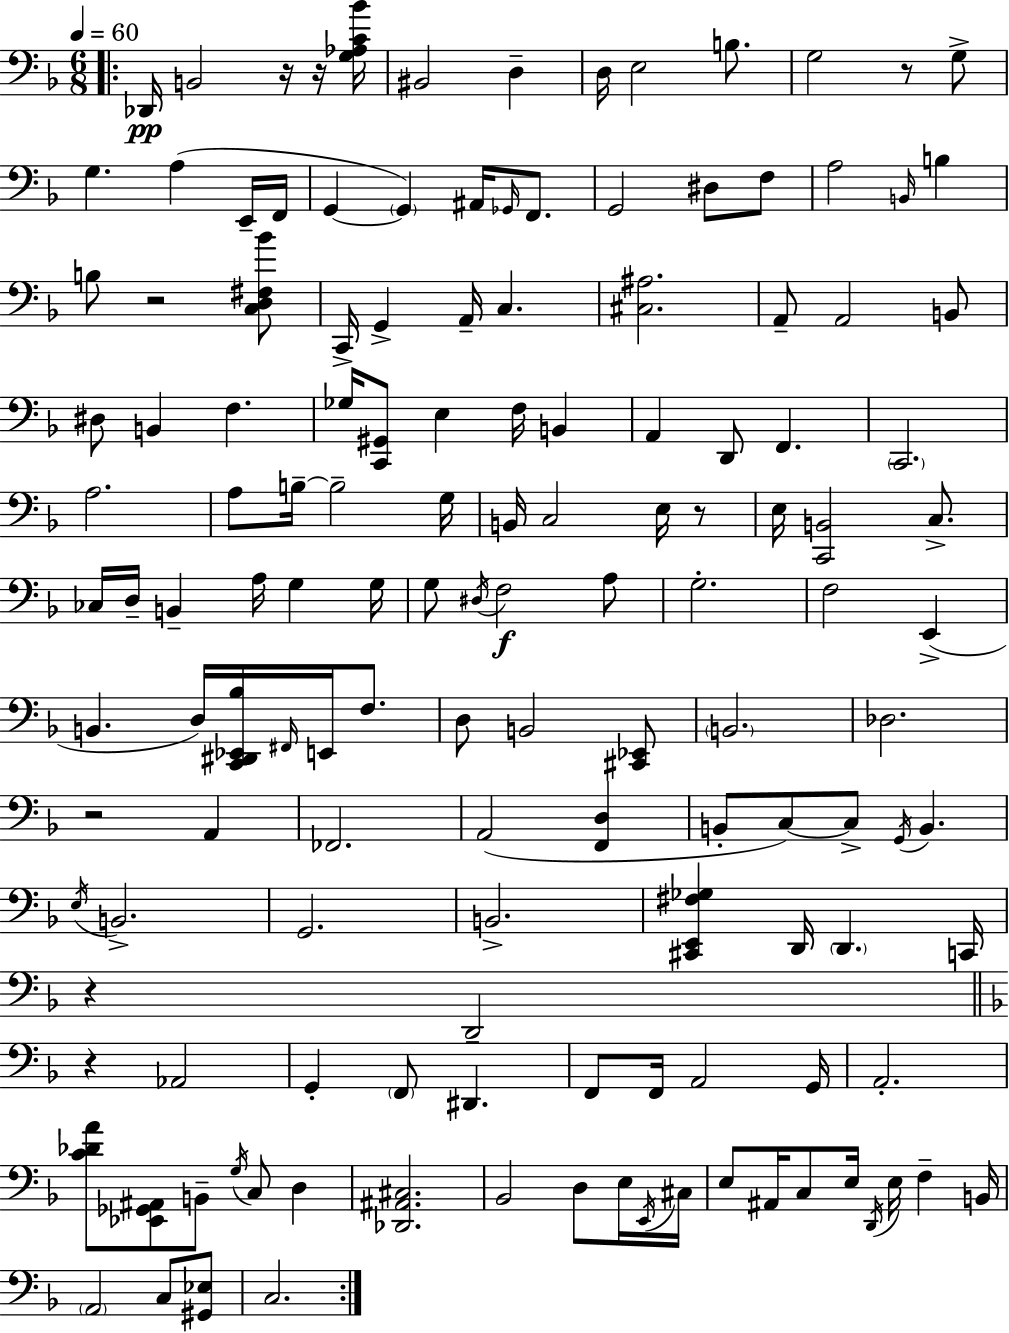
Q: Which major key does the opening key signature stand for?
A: F major